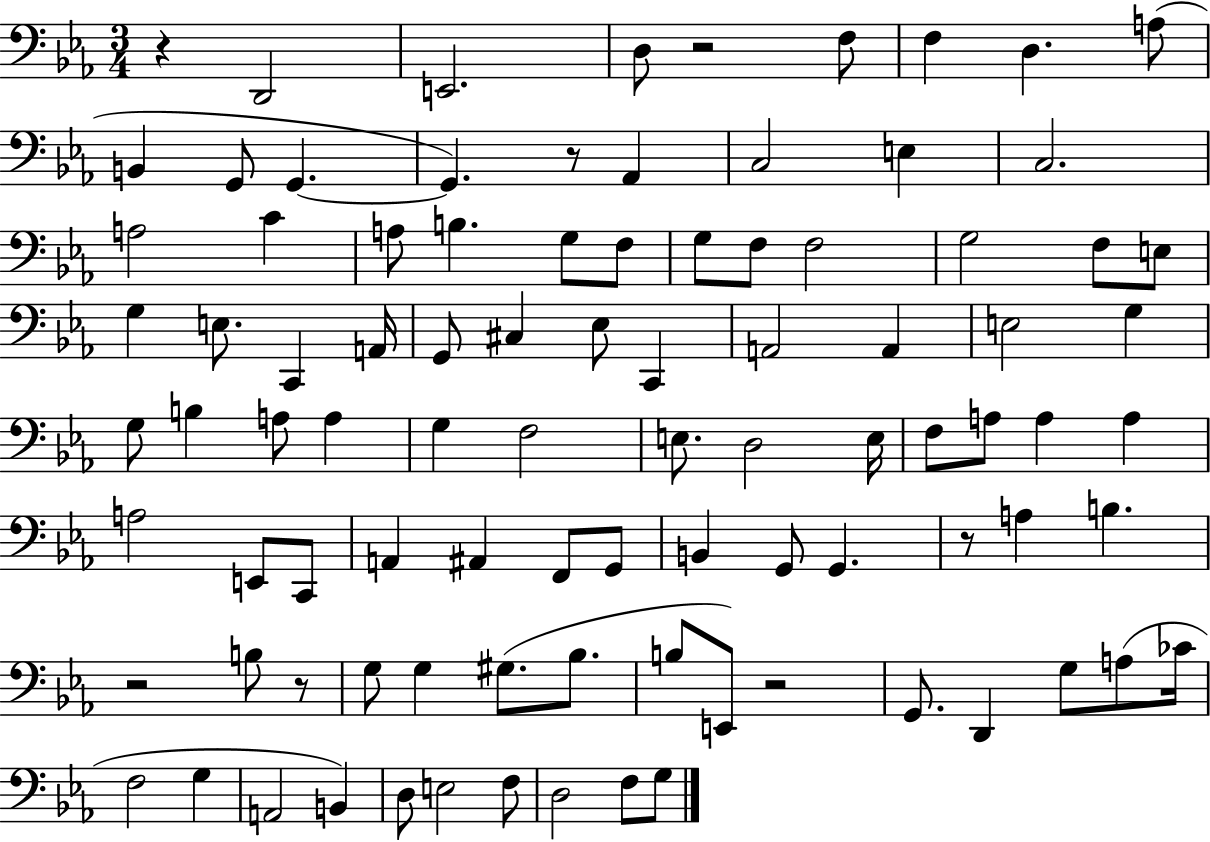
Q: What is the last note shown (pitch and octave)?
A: G3